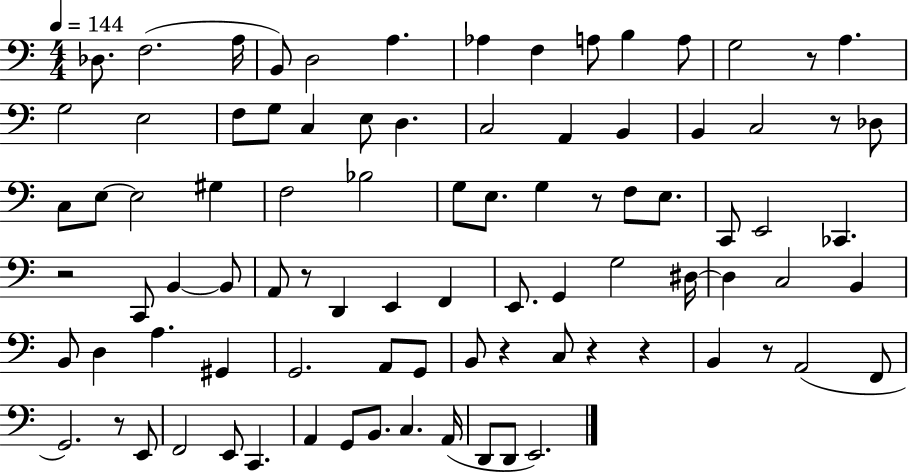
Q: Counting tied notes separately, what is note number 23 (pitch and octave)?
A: B2